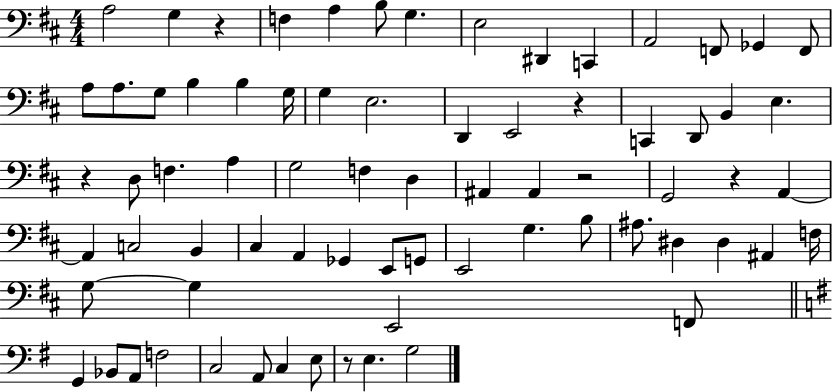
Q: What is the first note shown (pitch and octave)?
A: A3